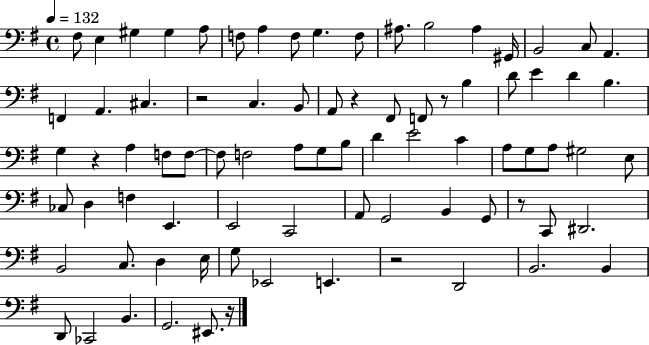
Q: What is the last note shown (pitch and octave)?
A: E#2